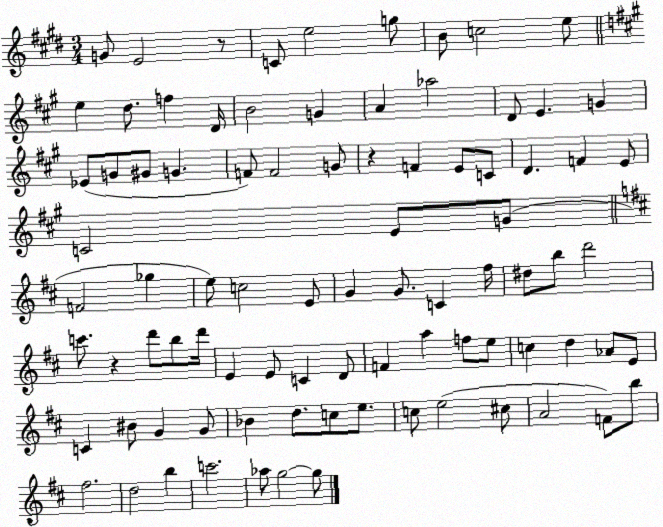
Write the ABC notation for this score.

X:1
T:
M:3/4
L:1/8
K:E
=G E4 z | =C e4 =g | B =c4 e ||
K:A
e2 d3/2 =f2 D/2 | B4 =G2 | A2 _a4 | D E3 =G2 |
(_E =G ^G =G3 | =F) =F4 =G | z2 =F2 E =C | D3 =F2 E |
=C4 E (=G ||
K:D
=F4 _g2 | e) =c4 E | G2 G3/2 =C2 f/2 | ^d b =d'4 |
=c'3/2 z2 d' b d'/2 | E2 E =C2 D | =F2 a2 =f e | =c2 d2 _A E |
=C2 ^B G2 G | _B2 d3/2 =c e3/2 | =c (e4 ^c | A4 =F) b |
f6 | d4 b2 | =c'6 | _a g4- g |]